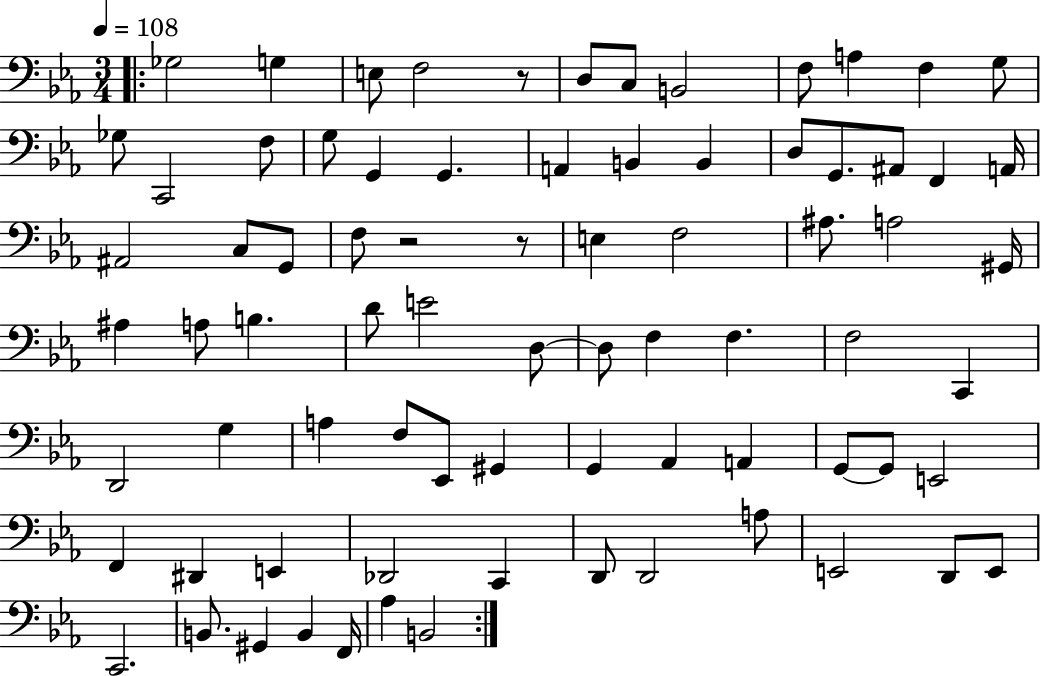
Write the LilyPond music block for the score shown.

{
  \clef bass
  \numericTimeSignature
  \time 3/4
  \key ees \major
  \tempo 4 = 108
  \repeat volta 2 { \bar ".|:" ges2 g4 | e8 f2 r8 | d8 c8 b,2 | f8 a4 f4 g8 | \break ges8 c,2 f8 | g8 g,4 g,4. | a,4 b,4 b,4 | d8 g,8. ais,8 f,4 a,16 | \break ais,2 c8 g,8 | f8 r2 r8 | e4 f2 | ais8. a2 gis,16 | \break ais4 a8 b4. | d'8 e'2 d8~ | d8 f4 f4. | f2 c,4 | \break d,2 g4 | a4 f8 ees,8 gis,4 | g,4 aes,4 a,4 | g,8~ g,8 e,2 | \break f,4 dis,4 e,4 | des,2 c,4 | d,8 d,2 a8 | e,2 d,8 e,8 | \break c,2. | b,8. gis,4 b,4 f,16 | aes4 b,2 | }
}